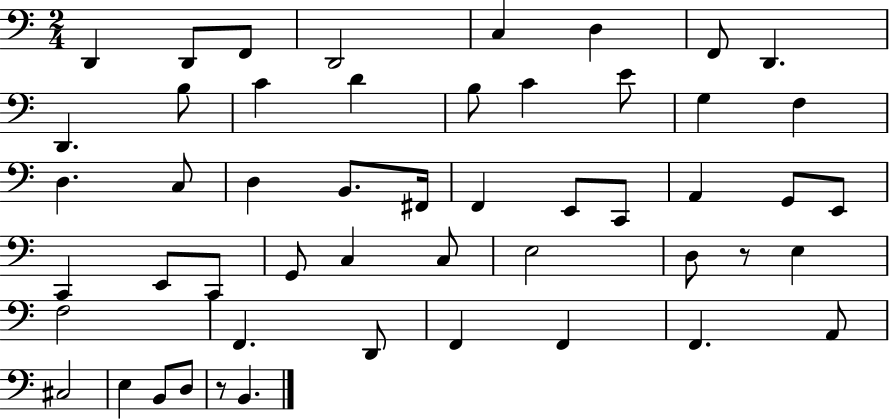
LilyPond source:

{
  \clef bass
  \numericTimeSignature
  \time 2/4
  \key c \major
  d,4 d,8 f,8 | d,2 | c4 d4 | f,8 d,4. | \break d,4. b8 | c'4 d'4 | b8 c'4 e'8 | g4 f4 | \break d4. c8 | d4 b,8. fis,16 | f,4 e,8 c,8 | a,4 g,8 e,8 | \break c,4 e,8 c,8 | g,8 c4 c8 | e2 | d8 r8 e4 | \break f2 | f,4. d,8 | f,4 f,4 | f,4. a,8 | \break cis2 | e4 b,8 d8 | r8 b,4. | \bar "|."
}